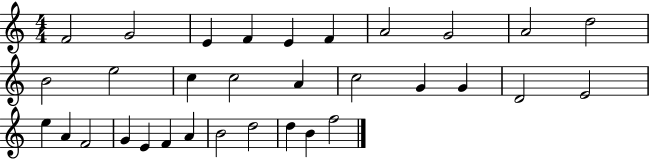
X:1
T:
M:4/4
L:1/8
K:C
F4 G4 | E2 F2 E2 F2 | A4 G4 | A4 d4 |
B4 e4 | c2 c4 A2 | c4 G2 G2 | D4 E4 |
e2 A2 F4 | G2 E2 F2 A2 | B4 d4 | d2 B2 f4 |]